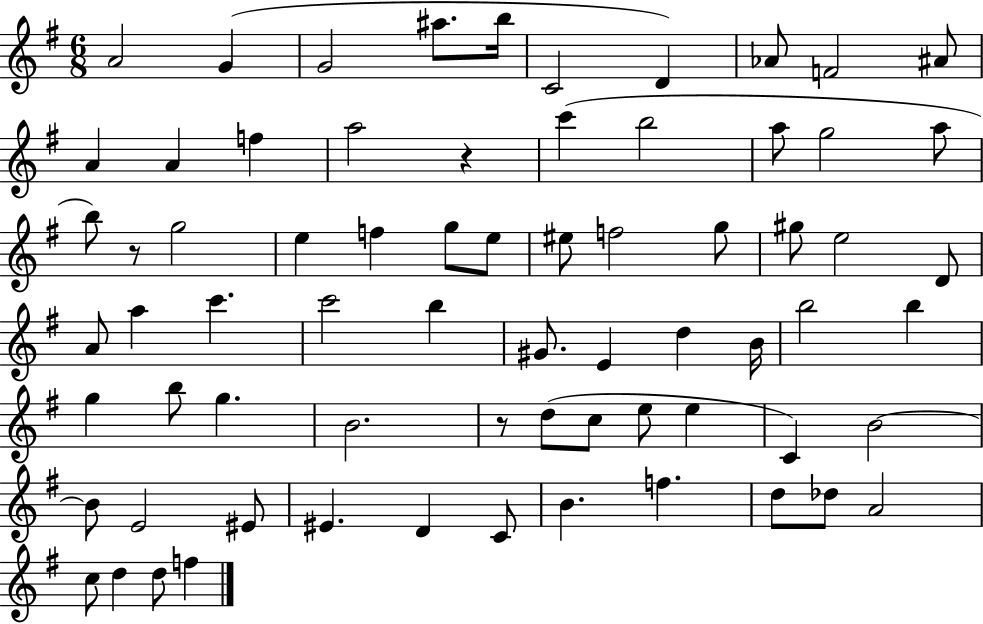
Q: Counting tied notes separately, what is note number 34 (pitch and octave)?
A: C6